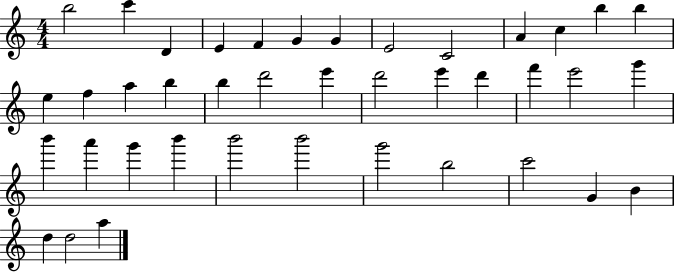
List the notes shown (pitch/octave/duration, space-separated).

B5/h C6/q D4/q E4/q F4/q G4/q G4/q E4/h C4/h A4/q C5/q B5/q B5/q E5/q F5/q A5/q B5/q B5/q D6/h E6/q D6/h E6/q D6/q F6/q E6/h G6/q B6/q A6/q G6/q B6/q B6/h B6/h G6/h B5/h C6/h G4/q B4/q D5/q D5/h A5/q